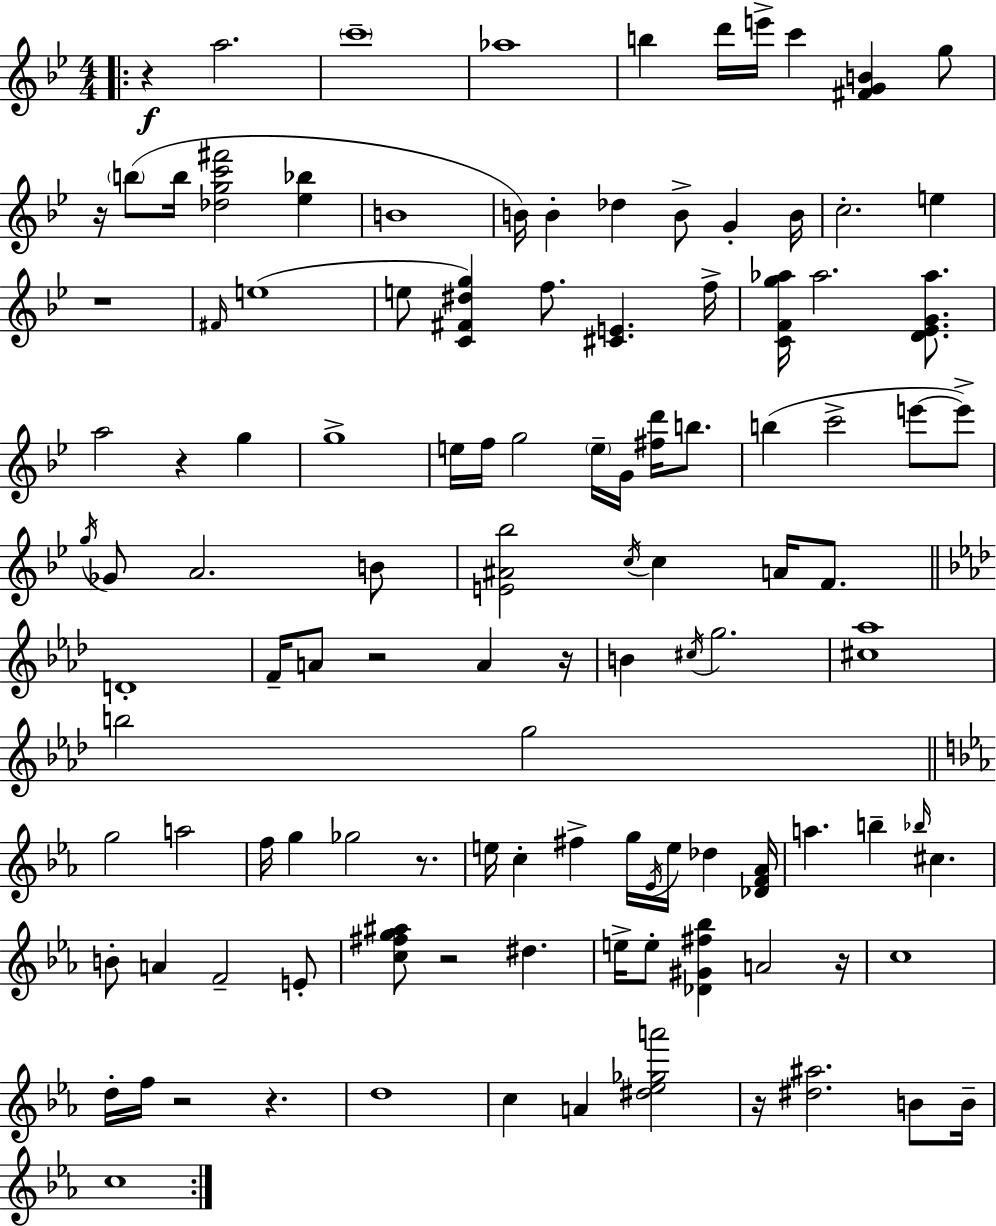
{
  \clef treble
  \numericTimeSignature
  \time 4/4
  \key bes \major
  \repeat volta 2 { \bar ".|:" r4\f a''2. | \parenthesize c'''1-- | aes''1 | b''4 d'''16 e'''16-> c'''4 <fis' g' b'>4 g''8 | \break r16 \parenthesize b''8( b''16 <des'' g'' c''' fis'''>2 <ees'' bes''>4 | b'1 | b'16) b'4-. des''4 b'8-> g'4-. b'16 | c''2.-. e''4 | \break r1 | \grace { fis'16 }( e''1 | e''8 <c' fis' dis'' g''>4) f''8. <cis' e'>4. f''16-> | <c' f' g'' aes''>16 aes''2. <d' ees' g' aes''>8. | \break a''2 r4 g''4 | g''1-> | e''16 f''16 g''2 \parenthesize e''16-- g'16 <fis'' d'''>16 b''8. | b''4( c'''2-> e'''8~ e'''8->) | \break \acciaccatura { g''16 } ges'8 a'2. b'8 | <e' ais' bes''>2 \acciaccatura { c''16 } c''4 a'16 f'8. | \bar "||" \break \key aes \major d'1-. | f'16-- a'8 r2 a'4 r16 | b'4 \acciaccatura { cis''16 } g''2. | <cis'' aes''>1 | \break b''2 g''2 | \bar "||" \break \key c \minor g''2 a''2 | f''16 g''4 ges''2 r8. | e''16 c''4-. fis''4-> g''16 \acciaccatura { ees'16 } e''16 des''4 <des' f' aes'>16 | a''4. b''4-- \grace { bes''16 } cis''4. | \break b'8-. a'4 f'2-- e'8-. | <c'' fis'' g'' ais''>8 r2 dis''4. | e''16-> e''8-. <des' gis' fis'' bes''>4 a'2 r16 | c''1 | \break d''16-. f''16 r2 r4. | d''1 | c''4 a'4 <dis'' ees'' ges'' a'''>2 | r16 <dis'' ais''>2. b'8 b'16-- | \break c''1 | }
}